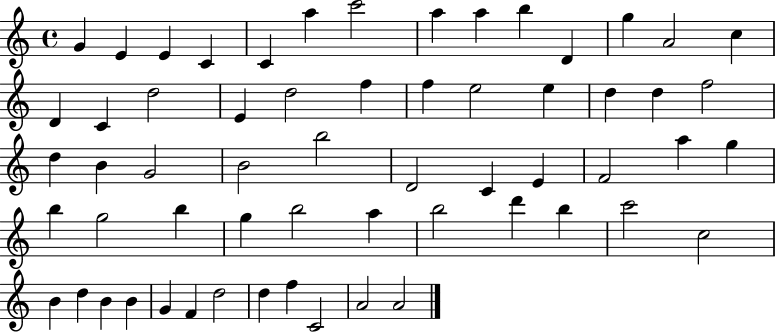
{
  \clef treble
  \time 4/4
  \defaultTimeSignature
  \key c \major
  g'4 e'4 e'4 c'4 | c'4 a''4 c'''2 | a''4 a''4 b''4 d'4 | g''4 a'2 c''4 | \break d'4 c'4 d''2 | e'4 d''2 f''4 | f''4 e''2 e''4 | d''4 d''4 f''2 | \break d''4 b'4 g'2 | b'2 b''2 | d'2 c'4 e'4 | f'2 a''4 g''4 | \break b''4 g''2 b''4 | g''4 b''2 a''4 | b''2 d'''4 b''4 | c'''2 c''2 | \break b'4 d''4 b'4 b'4 | g'4 f'4 d''2 | d''4 f''4 c'2 | a'2 a'2 | \break \bar "|."
}